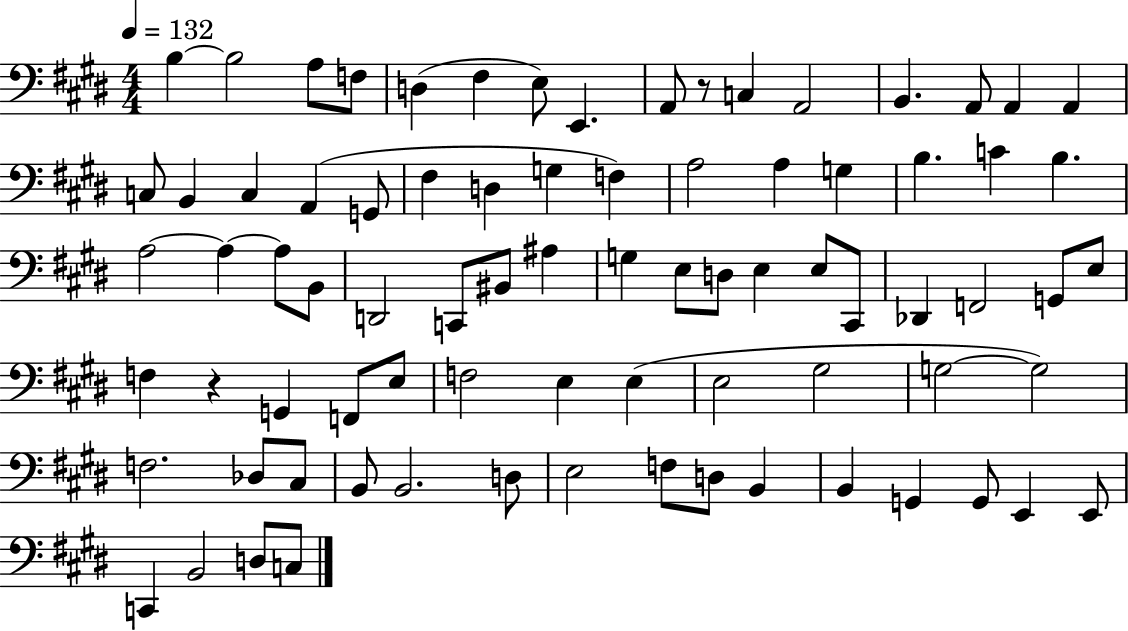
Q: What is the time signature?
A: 4/4